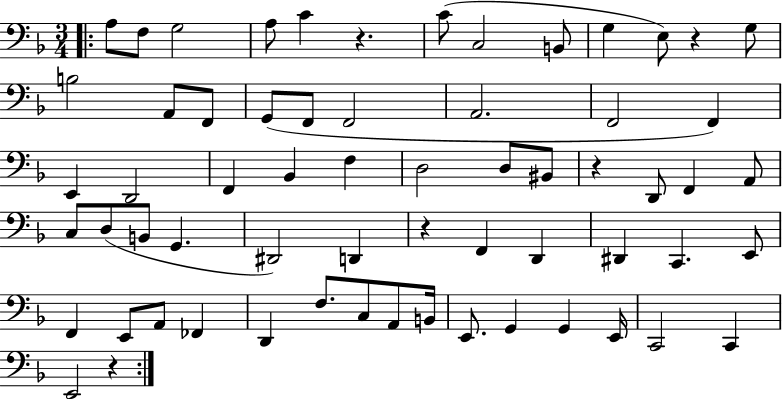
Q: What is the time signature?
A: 3/4